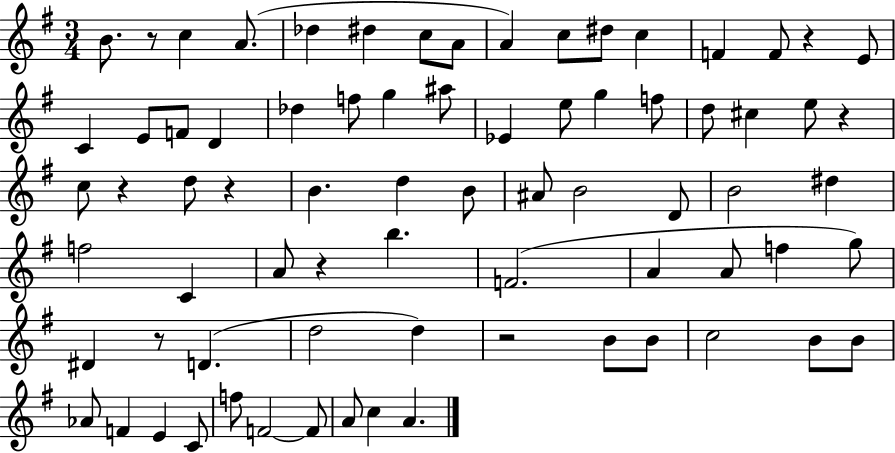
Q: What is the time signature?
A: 3/4